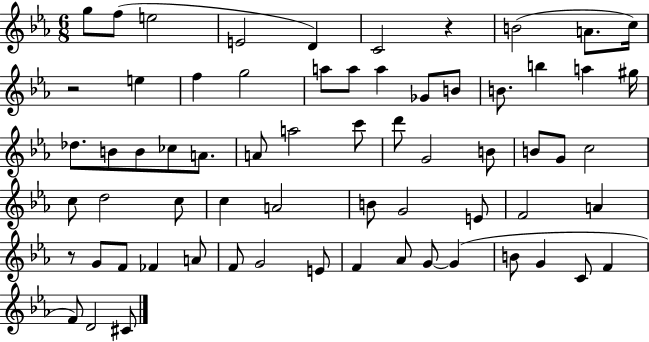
X:1
T:
M:6/8
L:1/8
K:Eb
g (f =e4 | =E4 D2) | C4 z2 | (=B4 =A3/2 c/2) |
z4 =e2 | f2 g4 | =a =a =a2 _G =B | =B3/2 =b2 =a2 ^g/2 |
_d3/2 =B =B _c =A3/2 | =A =a4 c' | d' G4 =B | =B G c4 |
c d4 c | c2 =A4 | =B G4 =E | F4 =A2 |
z G F _F2 =A | F G4 =E | F2 A G- (G2 | =B G2 C F2 |
F) D4 ^C |]